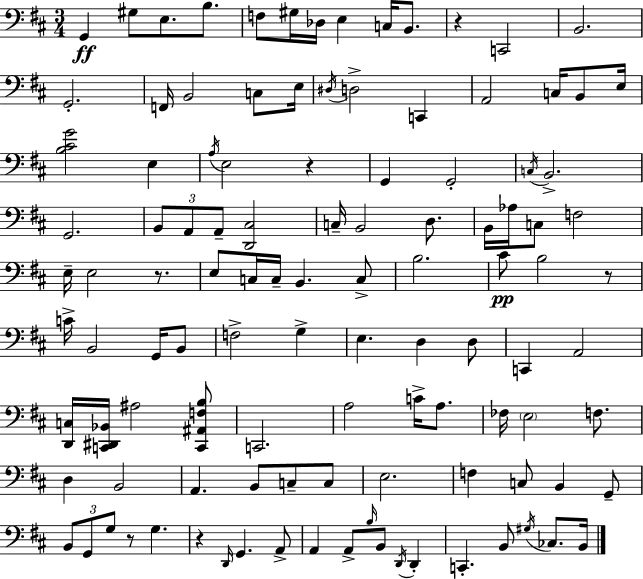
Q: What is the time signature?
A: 3/4